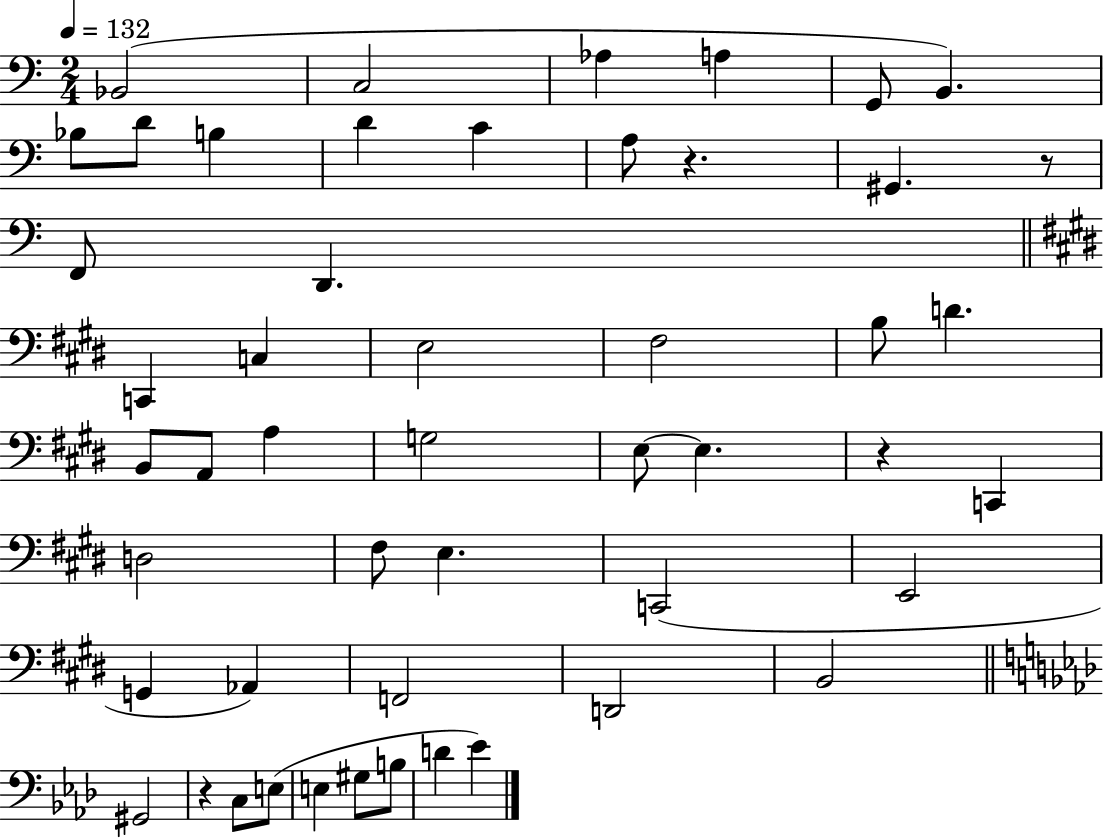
X:1
T:
M:2/4
L:1/8
Q:1/4=132
K:C clef=bass
(_B,,4 | C,4 | _A,2 =A,2 | G,, B,,3) |
_B, D =B,2 | D2 C2 | A, z3 | ^G,,3 z |
F,, D,,3 ||
K:E clef=bass
=C,,2 =C,2 | E,4 | F,4 | B, =D3 |
B,, A,, A,2 | =G,4 | E,- E,3 | z2 =C,,2 |
=D,4 | F, E,3 | (=C,,4 | E,,4 |
=G,,2 _A,,2) | =F,,4 | =D,,4 | B,,4 ||
K:Ab clef=bass
^G,,4 | z2 C, (=E, | =E,2 ^G, =B, | =D2 E2) |]